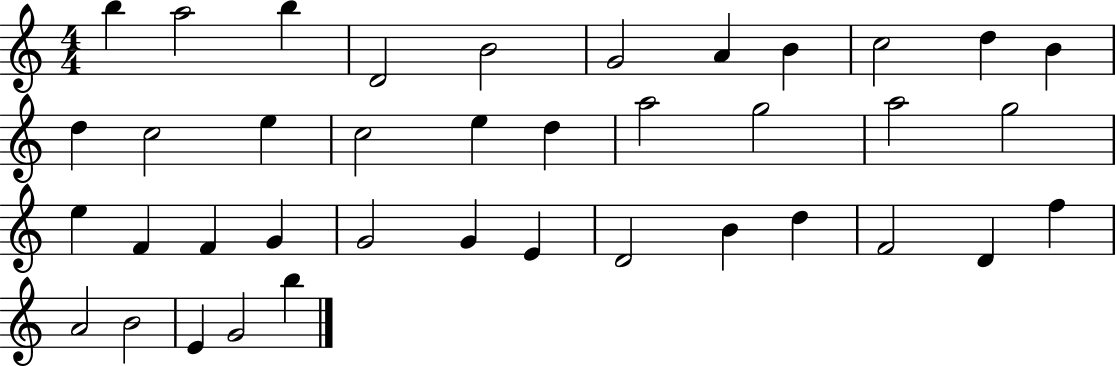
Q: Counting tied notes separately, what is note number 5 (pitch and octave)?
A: B4